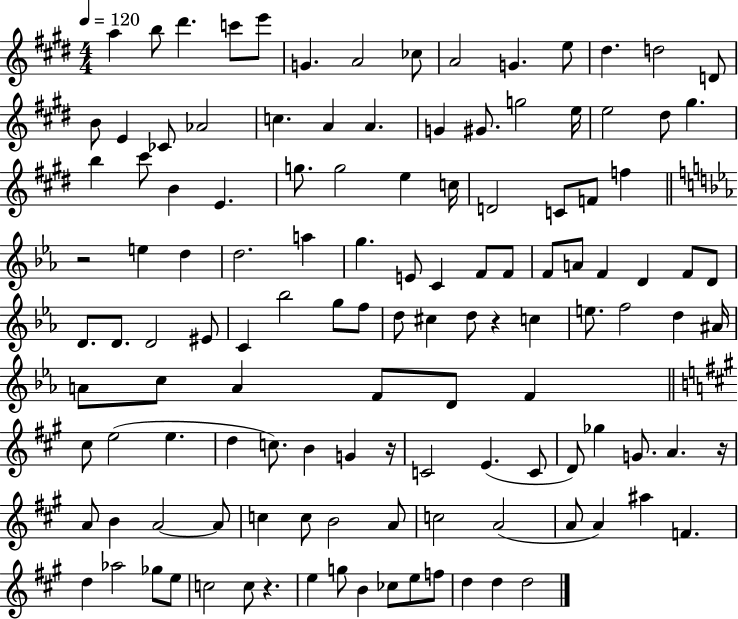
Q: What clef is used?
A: treble